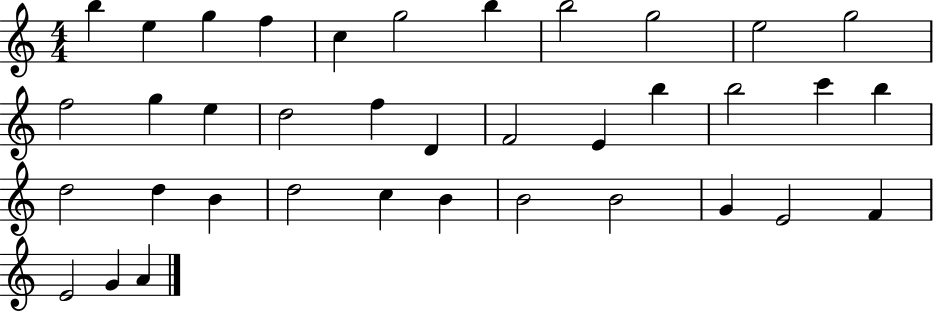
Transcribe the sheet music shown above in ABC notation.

X:1
T:
M:4/4
L:1/8
K:C
b2 e2 g2 f2 | c2 g4 b2 | b4 g4 | e4 g4 |
f4 g2 e2 | d4 f2 D2 | F4 E2 b2 | b4 c'2 b2 |
d4 d2 B2 | d4 c2 B2 | B4 B4 | G2 E4 F2 |
E4 G2 A2 |]